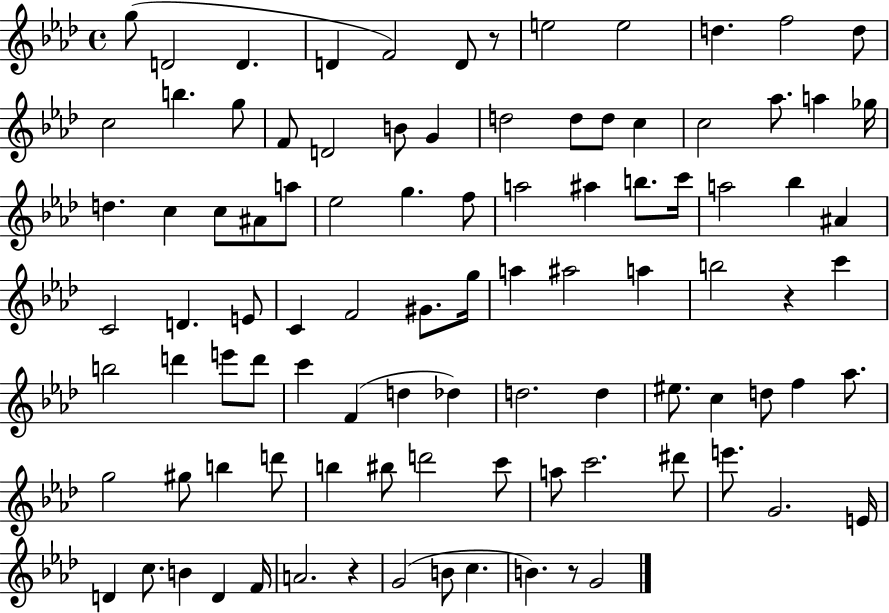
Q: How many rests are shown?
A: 4